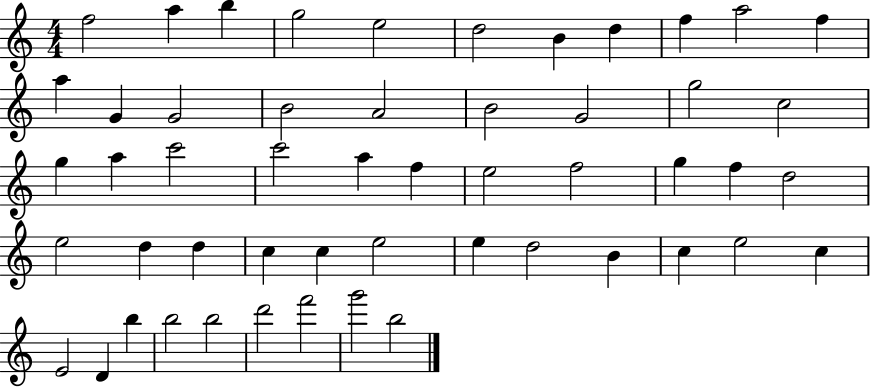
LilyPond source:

{
  \clef treble
  \numericTimeSignature
  \time 4/4
  \key c \major
  f''2 a''4 b''4 | g''2 e''2 | d''2 b'4 d''4 | f''4 a''2 f''4 | \break a''4 g'4 g'2 | b'2 a'2 | b'2 g'2 | g''2 c''2 | \break g''4 a''4 c'''2 | c'''2 a''4 f''4 | e''2 f''2 | g''4 f''4 d''2 | \break e''2 d''4 d''4 | c''4 c''4 e''2 | e''4 d''2 b'4 | c''4 e''2 c''4 | \break e'2 d'4 b''4 | b''2 b''2 | d'''2 f'''2 | g'''2 b''2 | \break \bar "|."
}